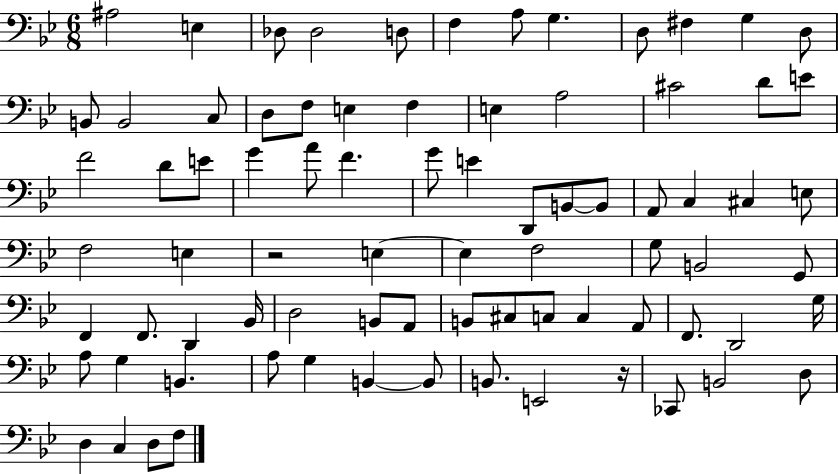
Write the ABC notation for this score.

X:1
T:
M:6/8
L:1/8
K:Bb clef=bass
^A,4 =E,2 | _D, _D,4 =D, | F,2 A, G,3 | D, ^F,2 G,2 D, |
=B,, =B,,4 C, | D, F, =E,2 F,2 | =E,2 A,4 | ^C4 D =E |
F4 D =E | G2 A F3 | G =E2 D,, =B,,- =B,, | A,, C,2 ^C,2 =E, |
F,4 =E,2 | z4 =E,2- | =E,2 F,4 | G, =B,,4 G,, |
F,,2 F,,3/2 D,,2 B,,/2 | D,4 =B,, A,, | =B,, ^C, =C, =C,2 A,, | F,,3/2 D,,4 G,/2 |
A, G,2 =B,,3 | A, G,2 =B,,2- =B,, | =B,,3/2 =E,,4 z/2 | _C,, =B,,4 D, |
D,2 C,2 D, F, |]